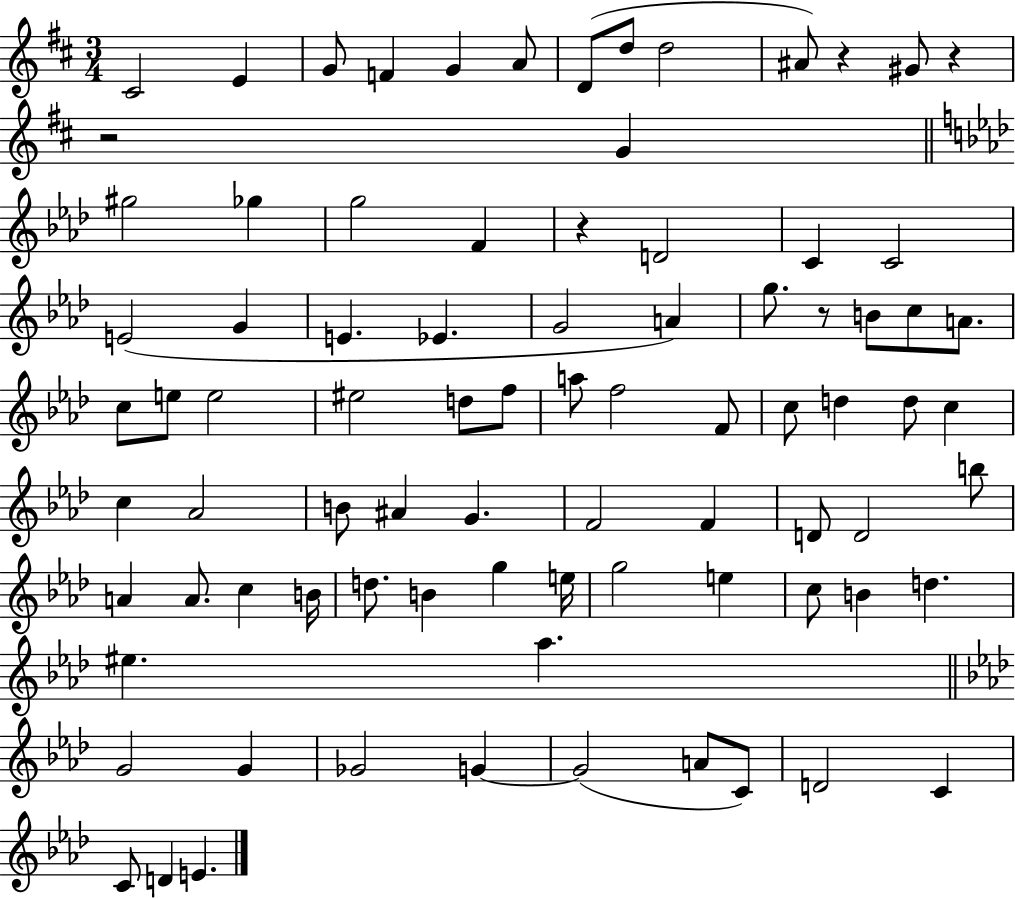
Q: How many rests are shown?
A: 5